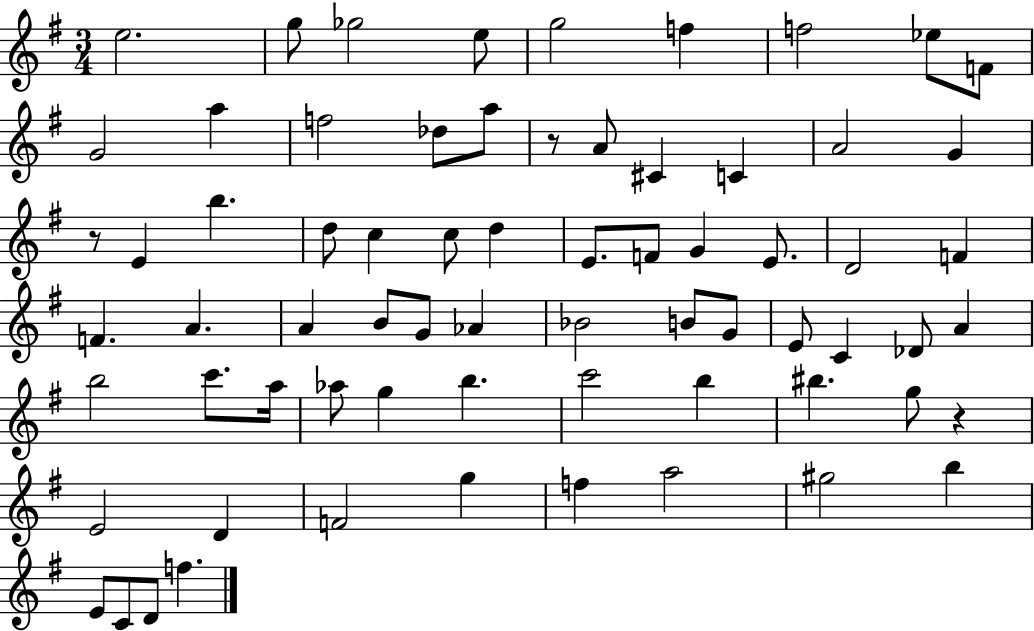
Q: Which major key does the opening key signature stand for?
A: G major